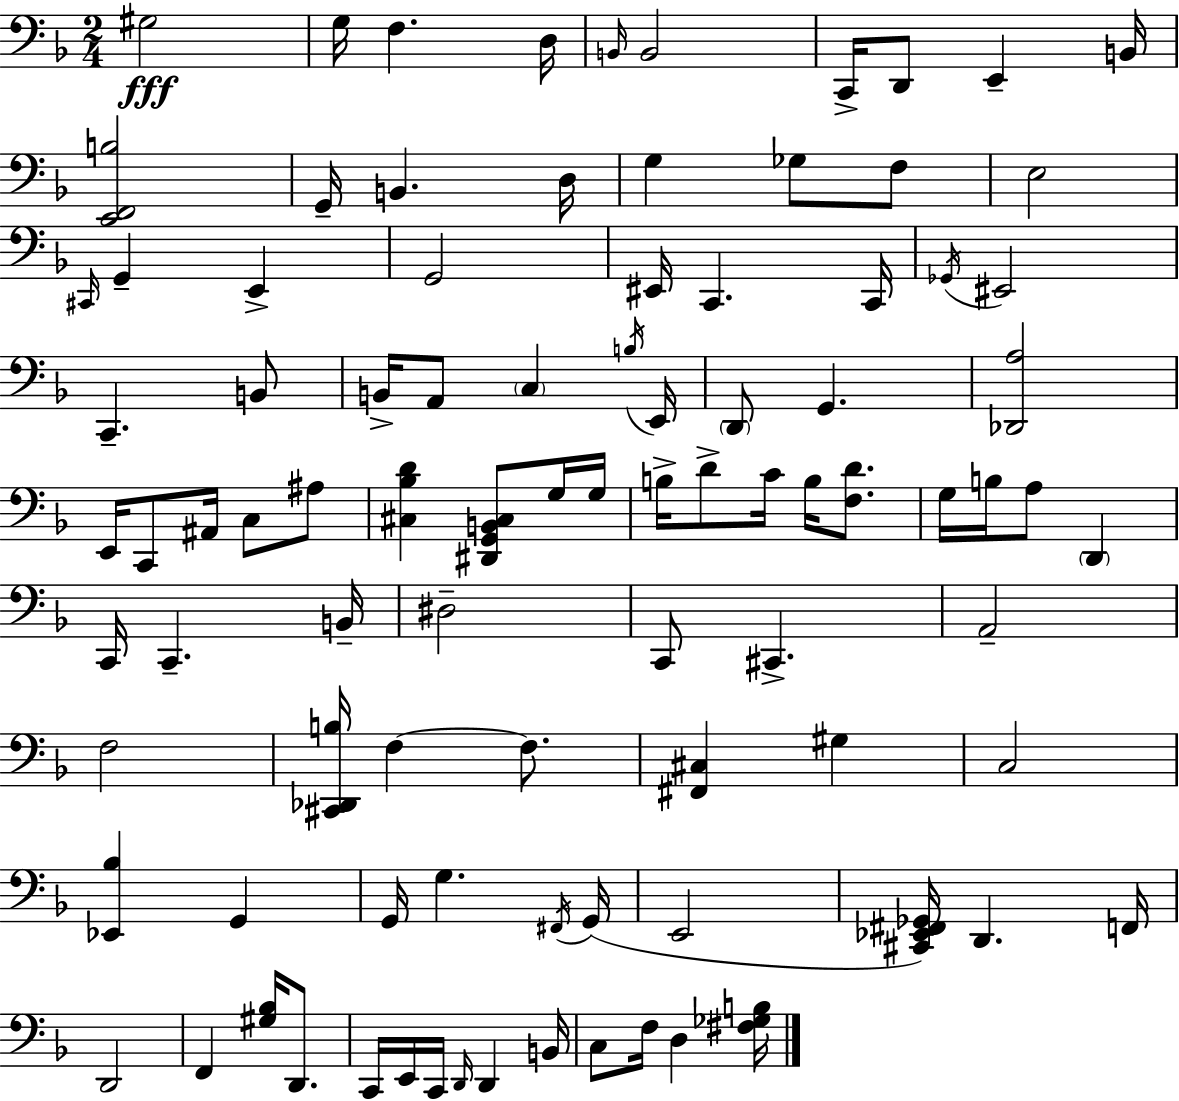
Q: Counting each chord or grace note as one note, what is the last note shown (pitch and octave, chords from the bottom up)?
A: [F#3,Gb3,B3]